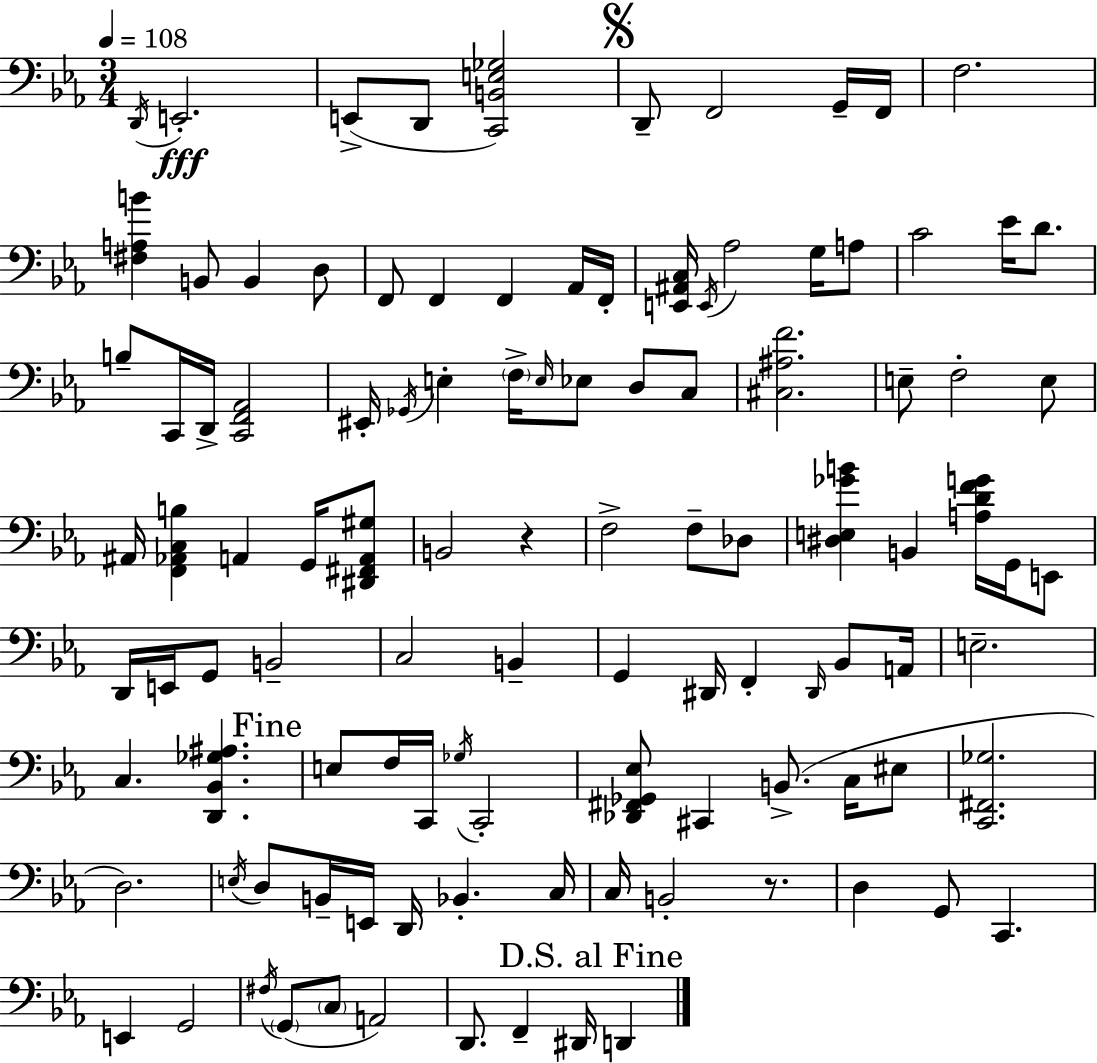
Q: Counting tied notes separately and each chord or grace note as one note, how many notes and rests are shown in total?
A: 108